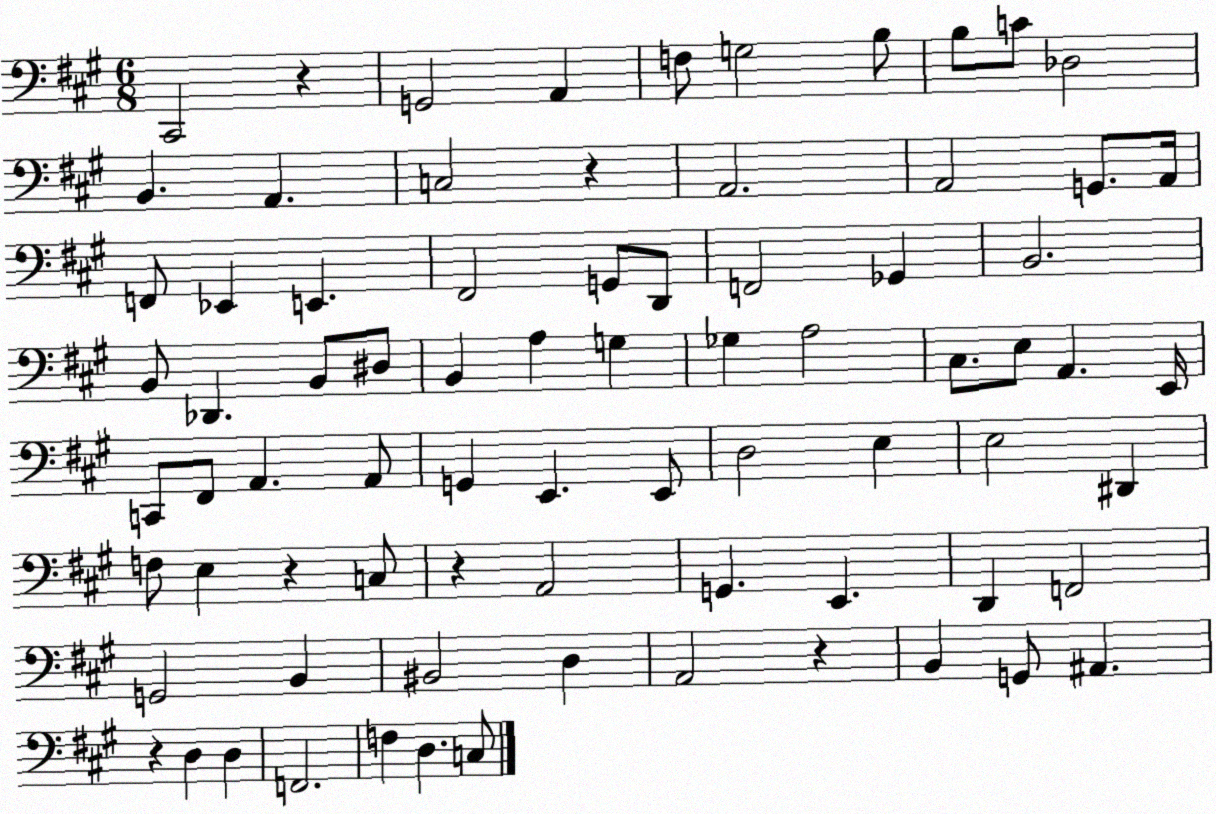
X:1
T:
M:6/8
L:1/8
K:A clef=bass
C,,4 z2 | =G,,4 A,,2 | =F, =G,4 B, | B, =C _D,4 |
B,,3 A,,3 | =C,4 z2 | A,,6 | A,,4 =G,,3/2 A,,/2 |
=F,, _E,,2 =E,,3 | F,,4 =G,, D,, | =F,,4 _G,,2 | B,,6 |
B,, _D,,3 B,, ^D, | B,,2 A,2 =G,2 | _G,2 A,4 | C,3/2 E, A,,3 E,,/2 |
=C,, F,, A,,3 A,, | =G,,2 E,,3 E,, | D,4 E,2 | E,4 ^D,,2 |
=F, E,2 z2 =C, | z2 A,,4 | =G,,3 E,,3 | D,,2 =F,,4 |
=G,,4 B,,2 | ^B,,4 D,2 | A,,4 z2 | B,,2 =G,, ^A,,3 |
z2 D,2 D,2 | =F,,6 | =F,2 D,3 =C, |]